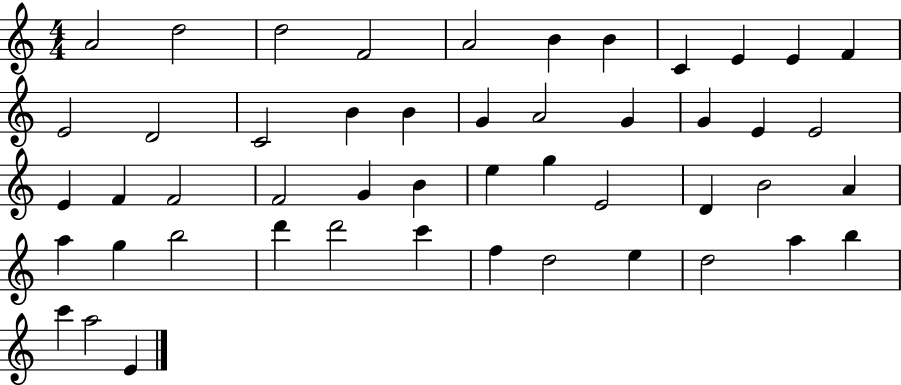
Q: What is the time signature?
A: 4/4